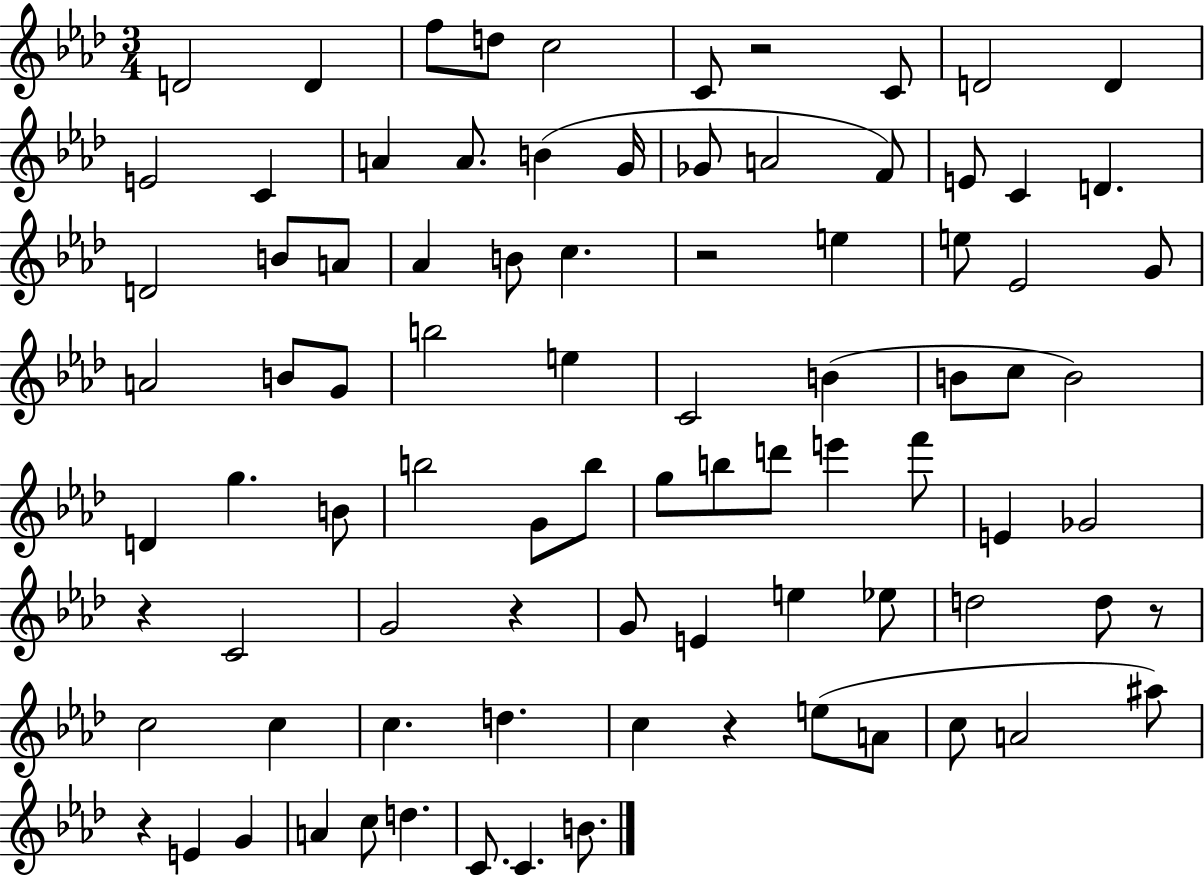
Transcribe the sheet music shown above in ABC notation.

X:1
T:
M:3/4
L:1/8
K:Ab
=D4 =D2 | f =d c4 | C z4 C | =D4 =D2 |
=E4 C2 | =A2 =A3/2 (=B2 G/2 | _G =A4 F) | =E C2 =D3 |
=D4 =B =A | A2 =B c3 | z4 =e2 | =e _E4 G |
=A4 =B G | =b4 =e2 | C4 (=B2 | =B c =B4) |
=D2 g3 =B | =b4 G =b | g =b =d' =e'2 f' | =E2 _G4 |
z2 C4 | G4 z2 | G =E2 =e2 _e | =d4 =d z |
c4 c2 | c3 =d3 | c2 z2 (=e =A | c =A4 ^a) |
z2 =E2 G2 | =A2 c =d3 | C3/2 C3 =B3/2 |]